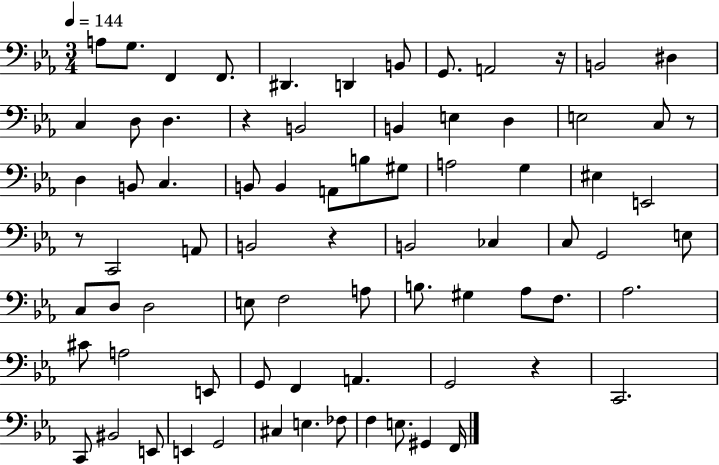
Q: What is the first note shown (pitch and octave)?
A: A3